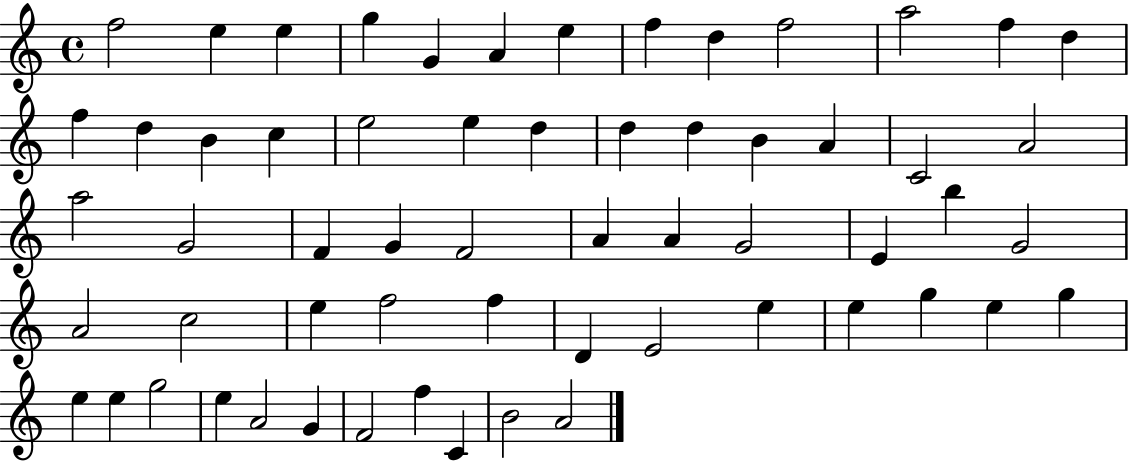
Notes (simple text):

F5/h E5/q E5/q G5/q G4/q A4/q E5/q F5/q D5/q F5/h A5/h F5/q D5/q F5/q D5/q B4/q C5/q E5/h E5/q D5/q D5/q D5/q B4/q A4/q C4/h A4/h A5/h G4/h F4/q G4/q F4/h A4/q A4/q G4/h E4/q B5/q G4/h A4/h C5/h E5/q F5/h F5/q D4/q E4/h E5/q E5/q G5/q E5/q G5/q E5/q E5/q G5/h E5/q A4/h G4/q F4/h F5/q C4/q B4/h A4/h